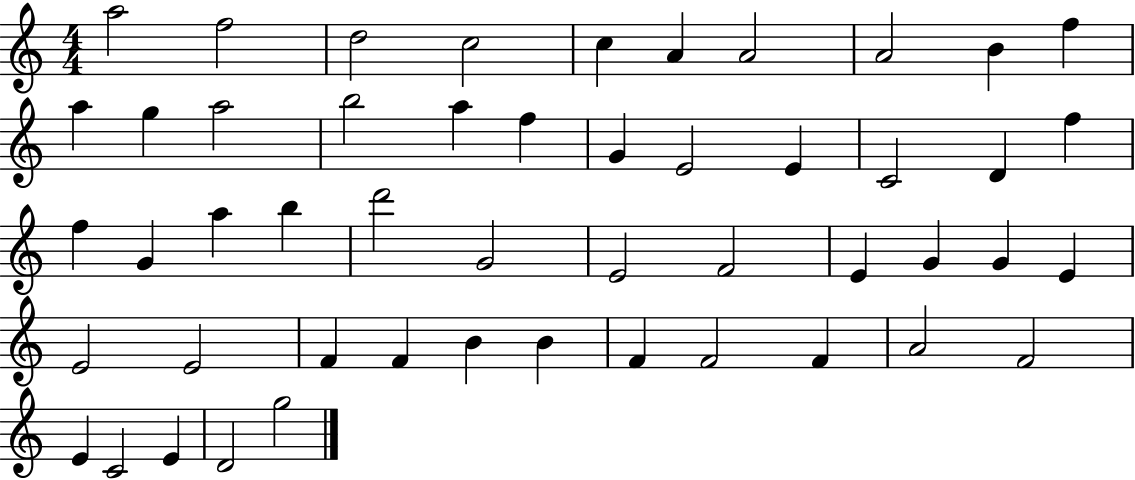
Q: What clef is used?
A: treble